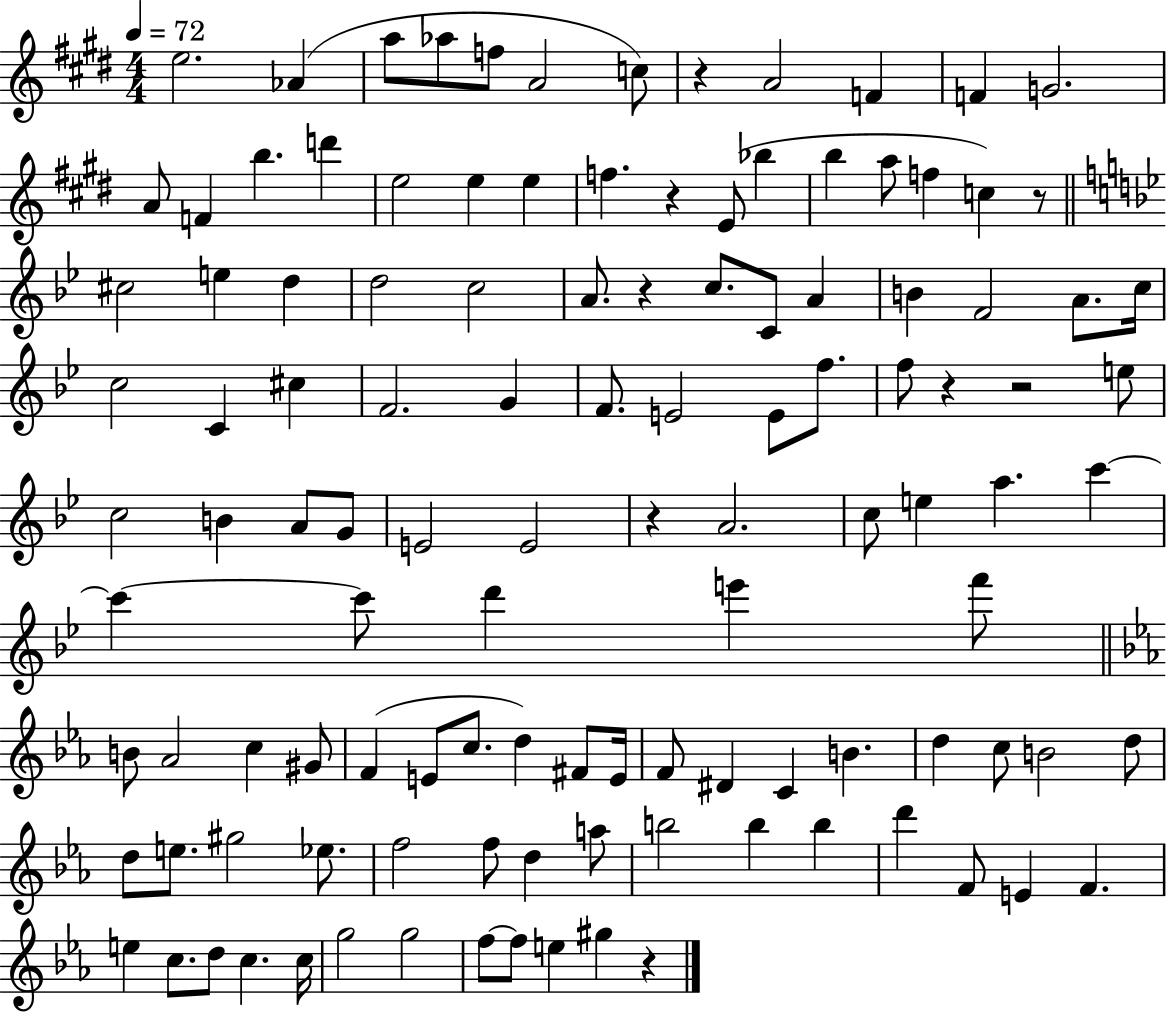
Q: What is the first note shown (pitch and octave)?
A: E5